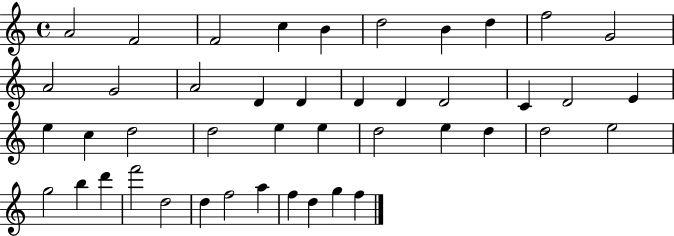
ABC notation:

X:1
T:
M:C
L:1/8
K:C
A4 F4 | F4 c2 B2 | d4 B2 d2 | f4 G4 |
A4 G4 | A4 D2 D2 | D2 D2 D4 | C2 D4 E2 |
e2 c2 d4 | d4 e2 e2 | d4 e2 d2 | d4 e4 |
g4 b2 d'2 | f'4 d4 | d2 f4 a2 | f2 d2 g2 f2 |]